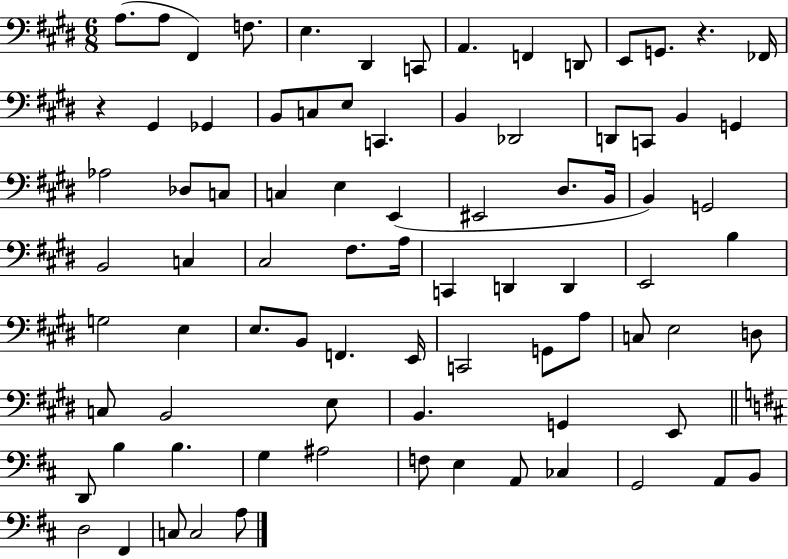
A3/e. A3/e F#2/q F3/e. E3/q. D#2/q C2/e A2/q. F2/q D2/e E2/e G2/e. R/q. Fb2/s R/q G#2/q Gb2/q B2/e C3/e E3/e C2/q. B2/q Db2/h D2/e C2/e B2/q G2/q Ab3/h Db3/e C3/e C3/q E3/q E2/q E#2/h D#3/e. B2/s B2/q G2/h B2/h C3/q C#3/h F#3/e. A3/s C2/q D2/q D2/q E2/h B3/q G3/h E3/q E3/e. B2/e F2/q. E2/s C2/h G2/e A3/e C3/e E3/h D3/e C3/e B2/h E3/e B2/q. G2/q E2/e D2/e B3/q B3/q. G3/q A#3/h F3/e E3/q A2/e Cb3/q G2/h A2/e B2/e D3/h F#2/q C3/e C3/h A3/e